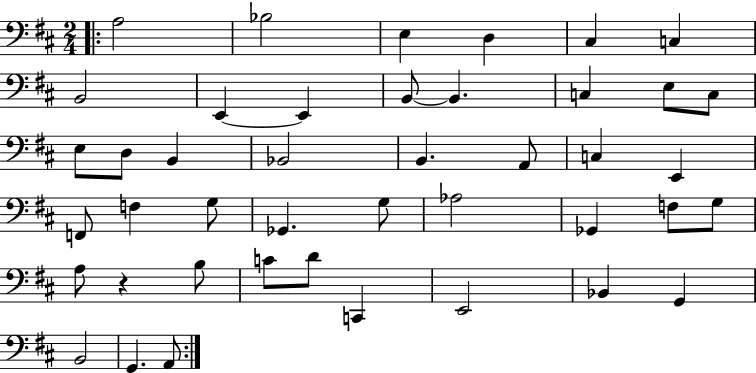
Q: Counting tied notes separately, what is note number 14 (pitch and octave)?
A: C3